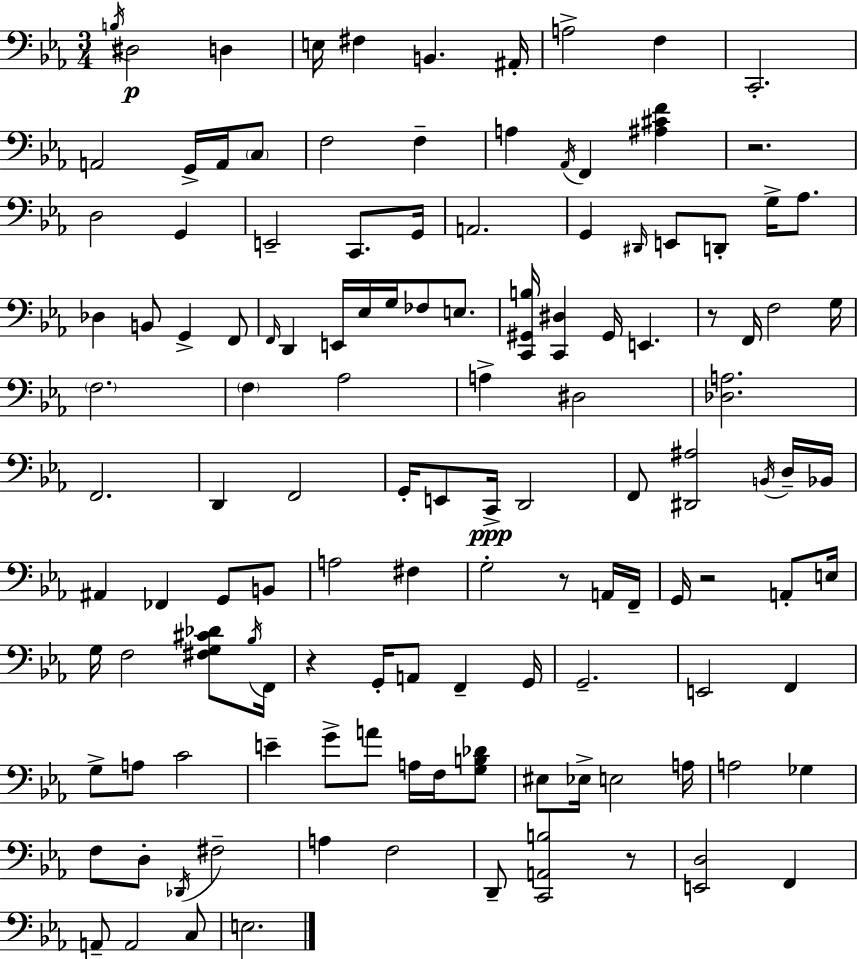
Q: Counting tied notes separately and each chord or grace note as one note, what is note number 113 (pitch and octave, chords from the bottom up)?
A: F3